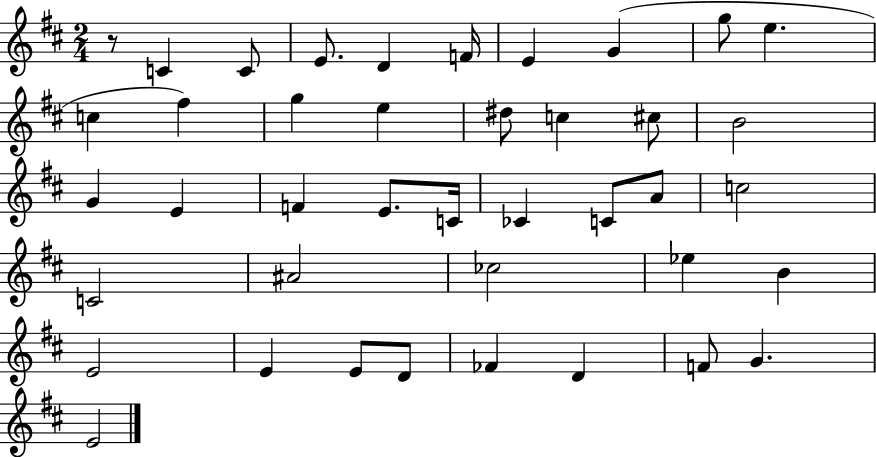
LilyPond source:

{
  \clef treble
  \numericTimeSignature
  \time 2/4
  \key d \major
  r8 c'4 c'8 | e'8. d'4 f'16 | e'4 g'4( | g''8 e''4. | \break c''4 fis''4) | g''4 e''4 | dis''8 c''4 cis''8 | b'2 | \break g'4 e'4 | f'4 e'8. c'16 | ces'4 c'8 a'8 | c''2 | \break c'2 | ais'2 | ces''2 | ees''4 b'4 | \break e'2 | e'4 e'8 d'8 | fes'4 d'4 | f'8 g'4. | \break e'2 | \bar "|."
}